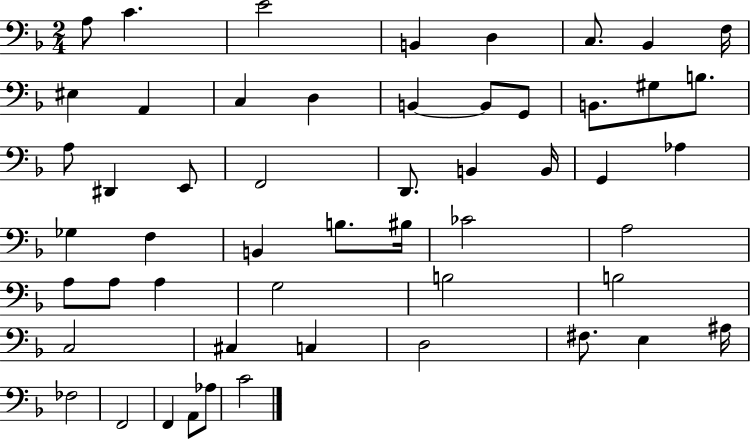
A3/e C4/q. E4/h B2/q D3/q C3/e. Bb2/q F3/s E#3/q A2/q C3/q D3/q B2/q B2/e G2/e B2/e. G#3/e B3/e. A3/e D#2/q E2/e F2/h D2/e. B2/q B2/s G2/q Ab3/q Gb3/q F3/q B2/q B3/e. B#3/s Cb4/h A3/h A3/e A3/e A3/q G3/h B3/h B3/h C3/h C#3/q C3/q D3/h F#3/e. E3/q A#3/s Fb3/h F2/h F2/q A2/e Ab3/e C4/h